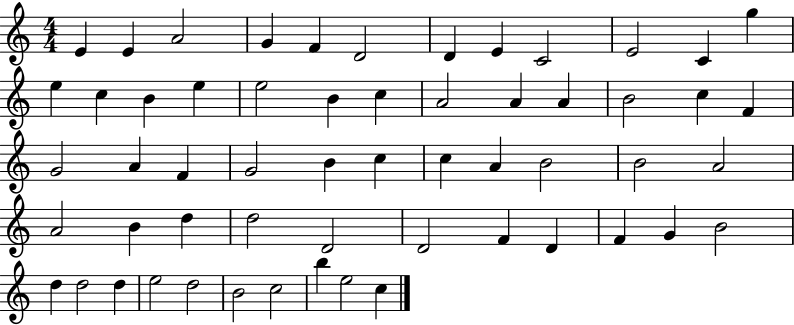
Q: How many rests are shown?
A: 0